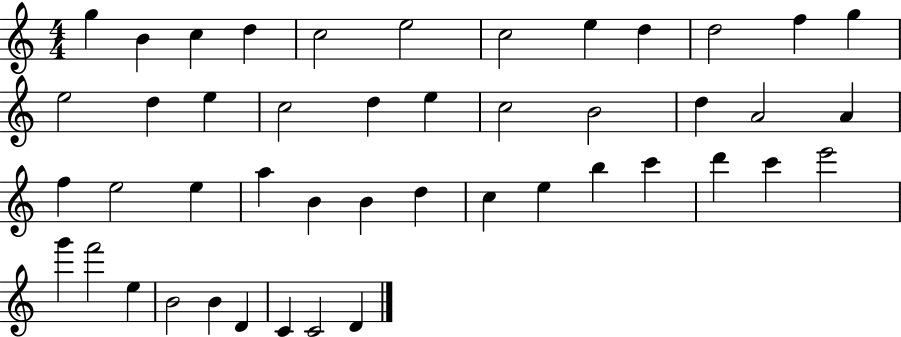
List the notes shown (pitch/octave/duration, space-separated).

G5/q B4/q C5/q D5/q C5/h E5/h C5/h E5/q D5/q D5/h F5/q G5/q E5/h D5/q E5/q C5/h D5/q E5/q C5/h B4/h D5/q A4/h A4/q F5/q E5/h E5/q A5/q B4/q B4/q D5/q C5/q E5/q B5/q C6/q D6/q C6/q E6/h G6/q F6/h E5/q B4/h B4/q D4/q C4/q C4/h D4/q